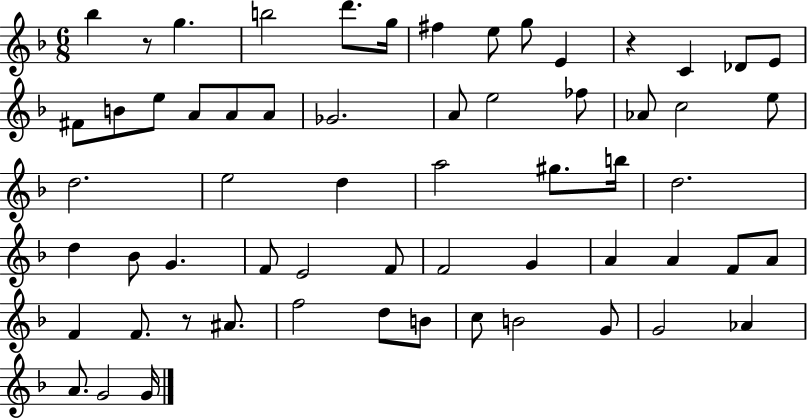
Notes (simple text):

Bb5/q R/e G5/q. B5/h D6/e. G5/s F#5/q E5/e G5/e E4/q R/q C4/q Db4/e E4/e F#4/e B4/e E5/e A4/e A4/e A4/e Gb4/h. A4/e E5/h Fb5/e Ab4/e C5/h E5/e D5/h. E5/h D5/q A5/h G#5/e. B5/s D5/h. D5/q Bb4/e G4/q. F4/e E4/h F4/e F4/h G4/q A4/q A4/q F4/e A4/e F4/q F4/e. R/e A#4/e. F5/h D5/e B4/e C5/e B4/h G4/e G4/h Ab4/q A4/e. G4/h G4/s